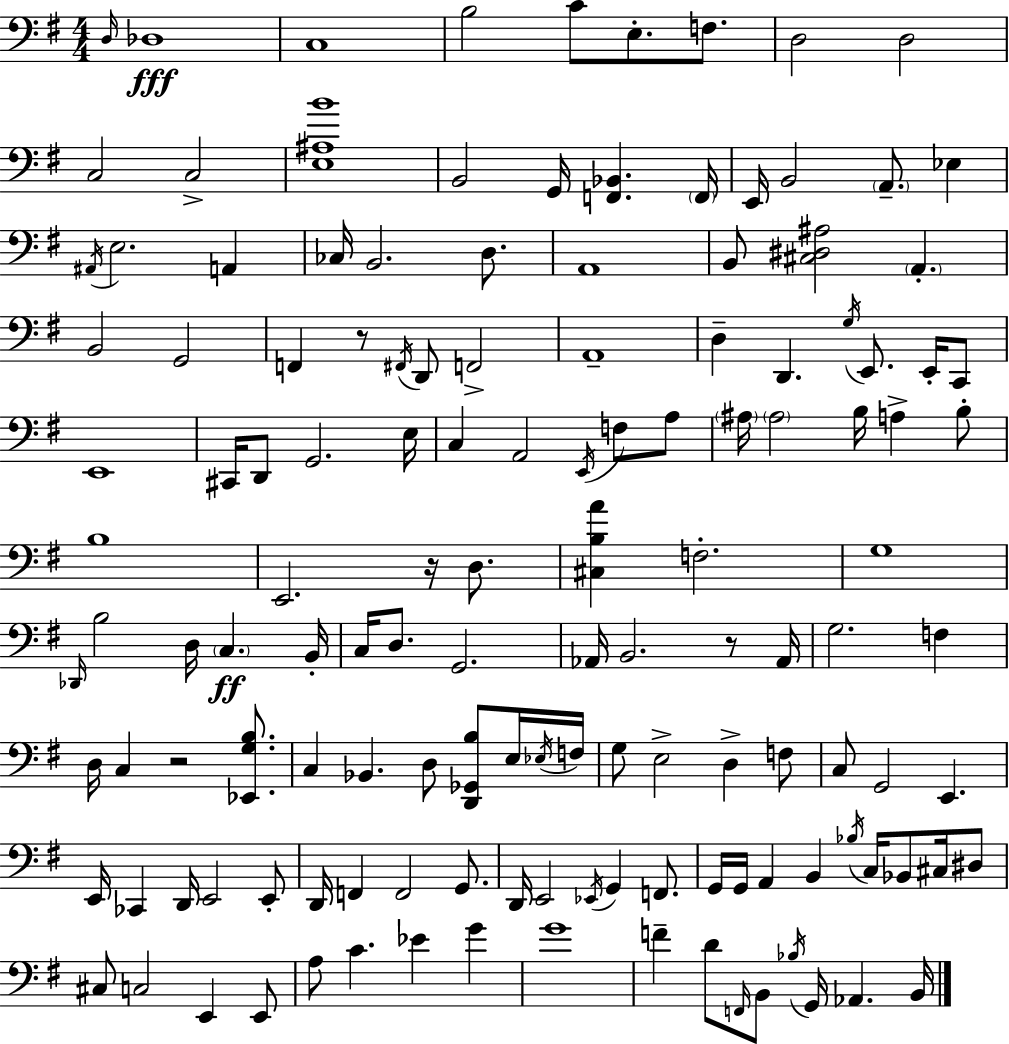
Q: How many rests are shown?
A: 4